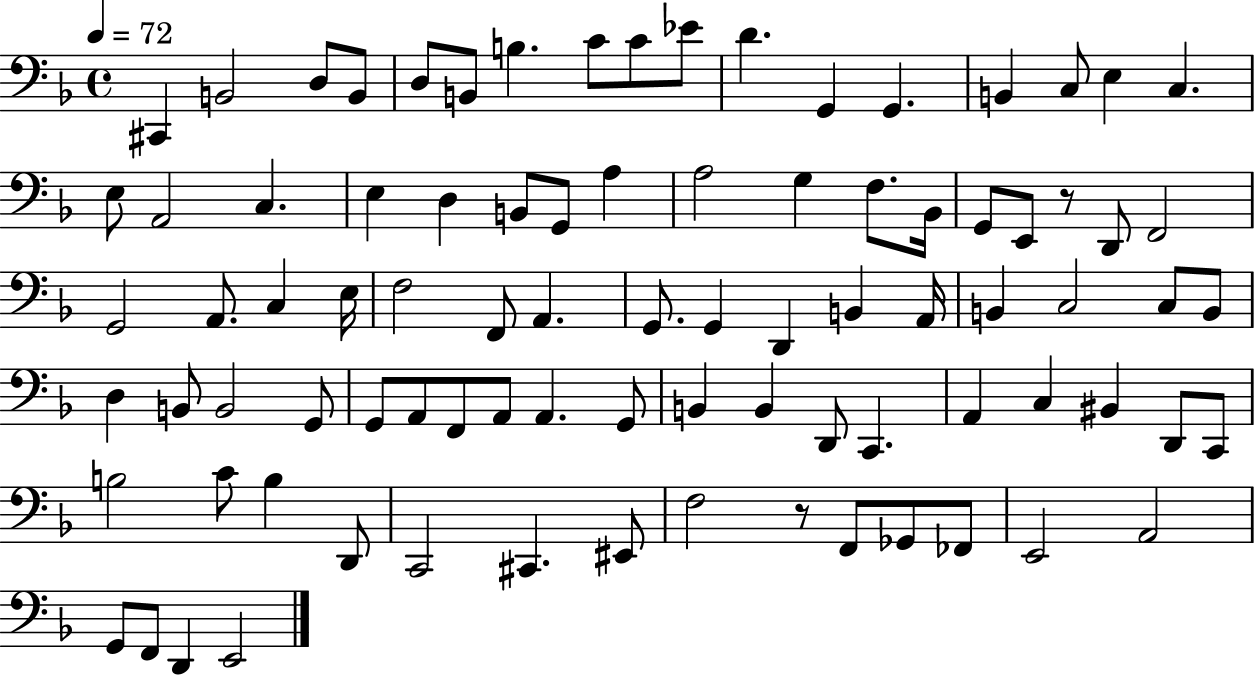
{
  \clef bass
  \time 4/4
  \defaultTimeSignature
  \key f \major
  \tempo 4 = 72
  cis,4 b,2 d8 b,8 | d8 b,8 b4. c'8 c'8 ees'8 | d'4. g,4 g,4. | b,4 c8 e4 c4. | \break e8 a,2 c4. | e4 d4 b,8 g,8 a4 | a2 g4 f8. bes,16 | g,8 e,8 r8 d,8 f,2 | \break g,2 a,8. c4 e16 | f2 f,8 a,4. | g,8. g,4 d,4 b,4 a,16 | b,4 c2 c8 b,8 | \break d4 b,8 b,2 g,8 | g,8 a,8 f,8 a,8 a,4. g,8 | b,4 b,4 d,8 c,4. | a,4 c4 bis,4 d,8 c,8 | \break b2 c'8 b4 d,8 | c,2 cis,4. eis,8 | f2 r8 f,8 ges,8 fes,8 | e,2 a,2 | \break g,8 f,8 d,4 e,2 | \bar "|."
}